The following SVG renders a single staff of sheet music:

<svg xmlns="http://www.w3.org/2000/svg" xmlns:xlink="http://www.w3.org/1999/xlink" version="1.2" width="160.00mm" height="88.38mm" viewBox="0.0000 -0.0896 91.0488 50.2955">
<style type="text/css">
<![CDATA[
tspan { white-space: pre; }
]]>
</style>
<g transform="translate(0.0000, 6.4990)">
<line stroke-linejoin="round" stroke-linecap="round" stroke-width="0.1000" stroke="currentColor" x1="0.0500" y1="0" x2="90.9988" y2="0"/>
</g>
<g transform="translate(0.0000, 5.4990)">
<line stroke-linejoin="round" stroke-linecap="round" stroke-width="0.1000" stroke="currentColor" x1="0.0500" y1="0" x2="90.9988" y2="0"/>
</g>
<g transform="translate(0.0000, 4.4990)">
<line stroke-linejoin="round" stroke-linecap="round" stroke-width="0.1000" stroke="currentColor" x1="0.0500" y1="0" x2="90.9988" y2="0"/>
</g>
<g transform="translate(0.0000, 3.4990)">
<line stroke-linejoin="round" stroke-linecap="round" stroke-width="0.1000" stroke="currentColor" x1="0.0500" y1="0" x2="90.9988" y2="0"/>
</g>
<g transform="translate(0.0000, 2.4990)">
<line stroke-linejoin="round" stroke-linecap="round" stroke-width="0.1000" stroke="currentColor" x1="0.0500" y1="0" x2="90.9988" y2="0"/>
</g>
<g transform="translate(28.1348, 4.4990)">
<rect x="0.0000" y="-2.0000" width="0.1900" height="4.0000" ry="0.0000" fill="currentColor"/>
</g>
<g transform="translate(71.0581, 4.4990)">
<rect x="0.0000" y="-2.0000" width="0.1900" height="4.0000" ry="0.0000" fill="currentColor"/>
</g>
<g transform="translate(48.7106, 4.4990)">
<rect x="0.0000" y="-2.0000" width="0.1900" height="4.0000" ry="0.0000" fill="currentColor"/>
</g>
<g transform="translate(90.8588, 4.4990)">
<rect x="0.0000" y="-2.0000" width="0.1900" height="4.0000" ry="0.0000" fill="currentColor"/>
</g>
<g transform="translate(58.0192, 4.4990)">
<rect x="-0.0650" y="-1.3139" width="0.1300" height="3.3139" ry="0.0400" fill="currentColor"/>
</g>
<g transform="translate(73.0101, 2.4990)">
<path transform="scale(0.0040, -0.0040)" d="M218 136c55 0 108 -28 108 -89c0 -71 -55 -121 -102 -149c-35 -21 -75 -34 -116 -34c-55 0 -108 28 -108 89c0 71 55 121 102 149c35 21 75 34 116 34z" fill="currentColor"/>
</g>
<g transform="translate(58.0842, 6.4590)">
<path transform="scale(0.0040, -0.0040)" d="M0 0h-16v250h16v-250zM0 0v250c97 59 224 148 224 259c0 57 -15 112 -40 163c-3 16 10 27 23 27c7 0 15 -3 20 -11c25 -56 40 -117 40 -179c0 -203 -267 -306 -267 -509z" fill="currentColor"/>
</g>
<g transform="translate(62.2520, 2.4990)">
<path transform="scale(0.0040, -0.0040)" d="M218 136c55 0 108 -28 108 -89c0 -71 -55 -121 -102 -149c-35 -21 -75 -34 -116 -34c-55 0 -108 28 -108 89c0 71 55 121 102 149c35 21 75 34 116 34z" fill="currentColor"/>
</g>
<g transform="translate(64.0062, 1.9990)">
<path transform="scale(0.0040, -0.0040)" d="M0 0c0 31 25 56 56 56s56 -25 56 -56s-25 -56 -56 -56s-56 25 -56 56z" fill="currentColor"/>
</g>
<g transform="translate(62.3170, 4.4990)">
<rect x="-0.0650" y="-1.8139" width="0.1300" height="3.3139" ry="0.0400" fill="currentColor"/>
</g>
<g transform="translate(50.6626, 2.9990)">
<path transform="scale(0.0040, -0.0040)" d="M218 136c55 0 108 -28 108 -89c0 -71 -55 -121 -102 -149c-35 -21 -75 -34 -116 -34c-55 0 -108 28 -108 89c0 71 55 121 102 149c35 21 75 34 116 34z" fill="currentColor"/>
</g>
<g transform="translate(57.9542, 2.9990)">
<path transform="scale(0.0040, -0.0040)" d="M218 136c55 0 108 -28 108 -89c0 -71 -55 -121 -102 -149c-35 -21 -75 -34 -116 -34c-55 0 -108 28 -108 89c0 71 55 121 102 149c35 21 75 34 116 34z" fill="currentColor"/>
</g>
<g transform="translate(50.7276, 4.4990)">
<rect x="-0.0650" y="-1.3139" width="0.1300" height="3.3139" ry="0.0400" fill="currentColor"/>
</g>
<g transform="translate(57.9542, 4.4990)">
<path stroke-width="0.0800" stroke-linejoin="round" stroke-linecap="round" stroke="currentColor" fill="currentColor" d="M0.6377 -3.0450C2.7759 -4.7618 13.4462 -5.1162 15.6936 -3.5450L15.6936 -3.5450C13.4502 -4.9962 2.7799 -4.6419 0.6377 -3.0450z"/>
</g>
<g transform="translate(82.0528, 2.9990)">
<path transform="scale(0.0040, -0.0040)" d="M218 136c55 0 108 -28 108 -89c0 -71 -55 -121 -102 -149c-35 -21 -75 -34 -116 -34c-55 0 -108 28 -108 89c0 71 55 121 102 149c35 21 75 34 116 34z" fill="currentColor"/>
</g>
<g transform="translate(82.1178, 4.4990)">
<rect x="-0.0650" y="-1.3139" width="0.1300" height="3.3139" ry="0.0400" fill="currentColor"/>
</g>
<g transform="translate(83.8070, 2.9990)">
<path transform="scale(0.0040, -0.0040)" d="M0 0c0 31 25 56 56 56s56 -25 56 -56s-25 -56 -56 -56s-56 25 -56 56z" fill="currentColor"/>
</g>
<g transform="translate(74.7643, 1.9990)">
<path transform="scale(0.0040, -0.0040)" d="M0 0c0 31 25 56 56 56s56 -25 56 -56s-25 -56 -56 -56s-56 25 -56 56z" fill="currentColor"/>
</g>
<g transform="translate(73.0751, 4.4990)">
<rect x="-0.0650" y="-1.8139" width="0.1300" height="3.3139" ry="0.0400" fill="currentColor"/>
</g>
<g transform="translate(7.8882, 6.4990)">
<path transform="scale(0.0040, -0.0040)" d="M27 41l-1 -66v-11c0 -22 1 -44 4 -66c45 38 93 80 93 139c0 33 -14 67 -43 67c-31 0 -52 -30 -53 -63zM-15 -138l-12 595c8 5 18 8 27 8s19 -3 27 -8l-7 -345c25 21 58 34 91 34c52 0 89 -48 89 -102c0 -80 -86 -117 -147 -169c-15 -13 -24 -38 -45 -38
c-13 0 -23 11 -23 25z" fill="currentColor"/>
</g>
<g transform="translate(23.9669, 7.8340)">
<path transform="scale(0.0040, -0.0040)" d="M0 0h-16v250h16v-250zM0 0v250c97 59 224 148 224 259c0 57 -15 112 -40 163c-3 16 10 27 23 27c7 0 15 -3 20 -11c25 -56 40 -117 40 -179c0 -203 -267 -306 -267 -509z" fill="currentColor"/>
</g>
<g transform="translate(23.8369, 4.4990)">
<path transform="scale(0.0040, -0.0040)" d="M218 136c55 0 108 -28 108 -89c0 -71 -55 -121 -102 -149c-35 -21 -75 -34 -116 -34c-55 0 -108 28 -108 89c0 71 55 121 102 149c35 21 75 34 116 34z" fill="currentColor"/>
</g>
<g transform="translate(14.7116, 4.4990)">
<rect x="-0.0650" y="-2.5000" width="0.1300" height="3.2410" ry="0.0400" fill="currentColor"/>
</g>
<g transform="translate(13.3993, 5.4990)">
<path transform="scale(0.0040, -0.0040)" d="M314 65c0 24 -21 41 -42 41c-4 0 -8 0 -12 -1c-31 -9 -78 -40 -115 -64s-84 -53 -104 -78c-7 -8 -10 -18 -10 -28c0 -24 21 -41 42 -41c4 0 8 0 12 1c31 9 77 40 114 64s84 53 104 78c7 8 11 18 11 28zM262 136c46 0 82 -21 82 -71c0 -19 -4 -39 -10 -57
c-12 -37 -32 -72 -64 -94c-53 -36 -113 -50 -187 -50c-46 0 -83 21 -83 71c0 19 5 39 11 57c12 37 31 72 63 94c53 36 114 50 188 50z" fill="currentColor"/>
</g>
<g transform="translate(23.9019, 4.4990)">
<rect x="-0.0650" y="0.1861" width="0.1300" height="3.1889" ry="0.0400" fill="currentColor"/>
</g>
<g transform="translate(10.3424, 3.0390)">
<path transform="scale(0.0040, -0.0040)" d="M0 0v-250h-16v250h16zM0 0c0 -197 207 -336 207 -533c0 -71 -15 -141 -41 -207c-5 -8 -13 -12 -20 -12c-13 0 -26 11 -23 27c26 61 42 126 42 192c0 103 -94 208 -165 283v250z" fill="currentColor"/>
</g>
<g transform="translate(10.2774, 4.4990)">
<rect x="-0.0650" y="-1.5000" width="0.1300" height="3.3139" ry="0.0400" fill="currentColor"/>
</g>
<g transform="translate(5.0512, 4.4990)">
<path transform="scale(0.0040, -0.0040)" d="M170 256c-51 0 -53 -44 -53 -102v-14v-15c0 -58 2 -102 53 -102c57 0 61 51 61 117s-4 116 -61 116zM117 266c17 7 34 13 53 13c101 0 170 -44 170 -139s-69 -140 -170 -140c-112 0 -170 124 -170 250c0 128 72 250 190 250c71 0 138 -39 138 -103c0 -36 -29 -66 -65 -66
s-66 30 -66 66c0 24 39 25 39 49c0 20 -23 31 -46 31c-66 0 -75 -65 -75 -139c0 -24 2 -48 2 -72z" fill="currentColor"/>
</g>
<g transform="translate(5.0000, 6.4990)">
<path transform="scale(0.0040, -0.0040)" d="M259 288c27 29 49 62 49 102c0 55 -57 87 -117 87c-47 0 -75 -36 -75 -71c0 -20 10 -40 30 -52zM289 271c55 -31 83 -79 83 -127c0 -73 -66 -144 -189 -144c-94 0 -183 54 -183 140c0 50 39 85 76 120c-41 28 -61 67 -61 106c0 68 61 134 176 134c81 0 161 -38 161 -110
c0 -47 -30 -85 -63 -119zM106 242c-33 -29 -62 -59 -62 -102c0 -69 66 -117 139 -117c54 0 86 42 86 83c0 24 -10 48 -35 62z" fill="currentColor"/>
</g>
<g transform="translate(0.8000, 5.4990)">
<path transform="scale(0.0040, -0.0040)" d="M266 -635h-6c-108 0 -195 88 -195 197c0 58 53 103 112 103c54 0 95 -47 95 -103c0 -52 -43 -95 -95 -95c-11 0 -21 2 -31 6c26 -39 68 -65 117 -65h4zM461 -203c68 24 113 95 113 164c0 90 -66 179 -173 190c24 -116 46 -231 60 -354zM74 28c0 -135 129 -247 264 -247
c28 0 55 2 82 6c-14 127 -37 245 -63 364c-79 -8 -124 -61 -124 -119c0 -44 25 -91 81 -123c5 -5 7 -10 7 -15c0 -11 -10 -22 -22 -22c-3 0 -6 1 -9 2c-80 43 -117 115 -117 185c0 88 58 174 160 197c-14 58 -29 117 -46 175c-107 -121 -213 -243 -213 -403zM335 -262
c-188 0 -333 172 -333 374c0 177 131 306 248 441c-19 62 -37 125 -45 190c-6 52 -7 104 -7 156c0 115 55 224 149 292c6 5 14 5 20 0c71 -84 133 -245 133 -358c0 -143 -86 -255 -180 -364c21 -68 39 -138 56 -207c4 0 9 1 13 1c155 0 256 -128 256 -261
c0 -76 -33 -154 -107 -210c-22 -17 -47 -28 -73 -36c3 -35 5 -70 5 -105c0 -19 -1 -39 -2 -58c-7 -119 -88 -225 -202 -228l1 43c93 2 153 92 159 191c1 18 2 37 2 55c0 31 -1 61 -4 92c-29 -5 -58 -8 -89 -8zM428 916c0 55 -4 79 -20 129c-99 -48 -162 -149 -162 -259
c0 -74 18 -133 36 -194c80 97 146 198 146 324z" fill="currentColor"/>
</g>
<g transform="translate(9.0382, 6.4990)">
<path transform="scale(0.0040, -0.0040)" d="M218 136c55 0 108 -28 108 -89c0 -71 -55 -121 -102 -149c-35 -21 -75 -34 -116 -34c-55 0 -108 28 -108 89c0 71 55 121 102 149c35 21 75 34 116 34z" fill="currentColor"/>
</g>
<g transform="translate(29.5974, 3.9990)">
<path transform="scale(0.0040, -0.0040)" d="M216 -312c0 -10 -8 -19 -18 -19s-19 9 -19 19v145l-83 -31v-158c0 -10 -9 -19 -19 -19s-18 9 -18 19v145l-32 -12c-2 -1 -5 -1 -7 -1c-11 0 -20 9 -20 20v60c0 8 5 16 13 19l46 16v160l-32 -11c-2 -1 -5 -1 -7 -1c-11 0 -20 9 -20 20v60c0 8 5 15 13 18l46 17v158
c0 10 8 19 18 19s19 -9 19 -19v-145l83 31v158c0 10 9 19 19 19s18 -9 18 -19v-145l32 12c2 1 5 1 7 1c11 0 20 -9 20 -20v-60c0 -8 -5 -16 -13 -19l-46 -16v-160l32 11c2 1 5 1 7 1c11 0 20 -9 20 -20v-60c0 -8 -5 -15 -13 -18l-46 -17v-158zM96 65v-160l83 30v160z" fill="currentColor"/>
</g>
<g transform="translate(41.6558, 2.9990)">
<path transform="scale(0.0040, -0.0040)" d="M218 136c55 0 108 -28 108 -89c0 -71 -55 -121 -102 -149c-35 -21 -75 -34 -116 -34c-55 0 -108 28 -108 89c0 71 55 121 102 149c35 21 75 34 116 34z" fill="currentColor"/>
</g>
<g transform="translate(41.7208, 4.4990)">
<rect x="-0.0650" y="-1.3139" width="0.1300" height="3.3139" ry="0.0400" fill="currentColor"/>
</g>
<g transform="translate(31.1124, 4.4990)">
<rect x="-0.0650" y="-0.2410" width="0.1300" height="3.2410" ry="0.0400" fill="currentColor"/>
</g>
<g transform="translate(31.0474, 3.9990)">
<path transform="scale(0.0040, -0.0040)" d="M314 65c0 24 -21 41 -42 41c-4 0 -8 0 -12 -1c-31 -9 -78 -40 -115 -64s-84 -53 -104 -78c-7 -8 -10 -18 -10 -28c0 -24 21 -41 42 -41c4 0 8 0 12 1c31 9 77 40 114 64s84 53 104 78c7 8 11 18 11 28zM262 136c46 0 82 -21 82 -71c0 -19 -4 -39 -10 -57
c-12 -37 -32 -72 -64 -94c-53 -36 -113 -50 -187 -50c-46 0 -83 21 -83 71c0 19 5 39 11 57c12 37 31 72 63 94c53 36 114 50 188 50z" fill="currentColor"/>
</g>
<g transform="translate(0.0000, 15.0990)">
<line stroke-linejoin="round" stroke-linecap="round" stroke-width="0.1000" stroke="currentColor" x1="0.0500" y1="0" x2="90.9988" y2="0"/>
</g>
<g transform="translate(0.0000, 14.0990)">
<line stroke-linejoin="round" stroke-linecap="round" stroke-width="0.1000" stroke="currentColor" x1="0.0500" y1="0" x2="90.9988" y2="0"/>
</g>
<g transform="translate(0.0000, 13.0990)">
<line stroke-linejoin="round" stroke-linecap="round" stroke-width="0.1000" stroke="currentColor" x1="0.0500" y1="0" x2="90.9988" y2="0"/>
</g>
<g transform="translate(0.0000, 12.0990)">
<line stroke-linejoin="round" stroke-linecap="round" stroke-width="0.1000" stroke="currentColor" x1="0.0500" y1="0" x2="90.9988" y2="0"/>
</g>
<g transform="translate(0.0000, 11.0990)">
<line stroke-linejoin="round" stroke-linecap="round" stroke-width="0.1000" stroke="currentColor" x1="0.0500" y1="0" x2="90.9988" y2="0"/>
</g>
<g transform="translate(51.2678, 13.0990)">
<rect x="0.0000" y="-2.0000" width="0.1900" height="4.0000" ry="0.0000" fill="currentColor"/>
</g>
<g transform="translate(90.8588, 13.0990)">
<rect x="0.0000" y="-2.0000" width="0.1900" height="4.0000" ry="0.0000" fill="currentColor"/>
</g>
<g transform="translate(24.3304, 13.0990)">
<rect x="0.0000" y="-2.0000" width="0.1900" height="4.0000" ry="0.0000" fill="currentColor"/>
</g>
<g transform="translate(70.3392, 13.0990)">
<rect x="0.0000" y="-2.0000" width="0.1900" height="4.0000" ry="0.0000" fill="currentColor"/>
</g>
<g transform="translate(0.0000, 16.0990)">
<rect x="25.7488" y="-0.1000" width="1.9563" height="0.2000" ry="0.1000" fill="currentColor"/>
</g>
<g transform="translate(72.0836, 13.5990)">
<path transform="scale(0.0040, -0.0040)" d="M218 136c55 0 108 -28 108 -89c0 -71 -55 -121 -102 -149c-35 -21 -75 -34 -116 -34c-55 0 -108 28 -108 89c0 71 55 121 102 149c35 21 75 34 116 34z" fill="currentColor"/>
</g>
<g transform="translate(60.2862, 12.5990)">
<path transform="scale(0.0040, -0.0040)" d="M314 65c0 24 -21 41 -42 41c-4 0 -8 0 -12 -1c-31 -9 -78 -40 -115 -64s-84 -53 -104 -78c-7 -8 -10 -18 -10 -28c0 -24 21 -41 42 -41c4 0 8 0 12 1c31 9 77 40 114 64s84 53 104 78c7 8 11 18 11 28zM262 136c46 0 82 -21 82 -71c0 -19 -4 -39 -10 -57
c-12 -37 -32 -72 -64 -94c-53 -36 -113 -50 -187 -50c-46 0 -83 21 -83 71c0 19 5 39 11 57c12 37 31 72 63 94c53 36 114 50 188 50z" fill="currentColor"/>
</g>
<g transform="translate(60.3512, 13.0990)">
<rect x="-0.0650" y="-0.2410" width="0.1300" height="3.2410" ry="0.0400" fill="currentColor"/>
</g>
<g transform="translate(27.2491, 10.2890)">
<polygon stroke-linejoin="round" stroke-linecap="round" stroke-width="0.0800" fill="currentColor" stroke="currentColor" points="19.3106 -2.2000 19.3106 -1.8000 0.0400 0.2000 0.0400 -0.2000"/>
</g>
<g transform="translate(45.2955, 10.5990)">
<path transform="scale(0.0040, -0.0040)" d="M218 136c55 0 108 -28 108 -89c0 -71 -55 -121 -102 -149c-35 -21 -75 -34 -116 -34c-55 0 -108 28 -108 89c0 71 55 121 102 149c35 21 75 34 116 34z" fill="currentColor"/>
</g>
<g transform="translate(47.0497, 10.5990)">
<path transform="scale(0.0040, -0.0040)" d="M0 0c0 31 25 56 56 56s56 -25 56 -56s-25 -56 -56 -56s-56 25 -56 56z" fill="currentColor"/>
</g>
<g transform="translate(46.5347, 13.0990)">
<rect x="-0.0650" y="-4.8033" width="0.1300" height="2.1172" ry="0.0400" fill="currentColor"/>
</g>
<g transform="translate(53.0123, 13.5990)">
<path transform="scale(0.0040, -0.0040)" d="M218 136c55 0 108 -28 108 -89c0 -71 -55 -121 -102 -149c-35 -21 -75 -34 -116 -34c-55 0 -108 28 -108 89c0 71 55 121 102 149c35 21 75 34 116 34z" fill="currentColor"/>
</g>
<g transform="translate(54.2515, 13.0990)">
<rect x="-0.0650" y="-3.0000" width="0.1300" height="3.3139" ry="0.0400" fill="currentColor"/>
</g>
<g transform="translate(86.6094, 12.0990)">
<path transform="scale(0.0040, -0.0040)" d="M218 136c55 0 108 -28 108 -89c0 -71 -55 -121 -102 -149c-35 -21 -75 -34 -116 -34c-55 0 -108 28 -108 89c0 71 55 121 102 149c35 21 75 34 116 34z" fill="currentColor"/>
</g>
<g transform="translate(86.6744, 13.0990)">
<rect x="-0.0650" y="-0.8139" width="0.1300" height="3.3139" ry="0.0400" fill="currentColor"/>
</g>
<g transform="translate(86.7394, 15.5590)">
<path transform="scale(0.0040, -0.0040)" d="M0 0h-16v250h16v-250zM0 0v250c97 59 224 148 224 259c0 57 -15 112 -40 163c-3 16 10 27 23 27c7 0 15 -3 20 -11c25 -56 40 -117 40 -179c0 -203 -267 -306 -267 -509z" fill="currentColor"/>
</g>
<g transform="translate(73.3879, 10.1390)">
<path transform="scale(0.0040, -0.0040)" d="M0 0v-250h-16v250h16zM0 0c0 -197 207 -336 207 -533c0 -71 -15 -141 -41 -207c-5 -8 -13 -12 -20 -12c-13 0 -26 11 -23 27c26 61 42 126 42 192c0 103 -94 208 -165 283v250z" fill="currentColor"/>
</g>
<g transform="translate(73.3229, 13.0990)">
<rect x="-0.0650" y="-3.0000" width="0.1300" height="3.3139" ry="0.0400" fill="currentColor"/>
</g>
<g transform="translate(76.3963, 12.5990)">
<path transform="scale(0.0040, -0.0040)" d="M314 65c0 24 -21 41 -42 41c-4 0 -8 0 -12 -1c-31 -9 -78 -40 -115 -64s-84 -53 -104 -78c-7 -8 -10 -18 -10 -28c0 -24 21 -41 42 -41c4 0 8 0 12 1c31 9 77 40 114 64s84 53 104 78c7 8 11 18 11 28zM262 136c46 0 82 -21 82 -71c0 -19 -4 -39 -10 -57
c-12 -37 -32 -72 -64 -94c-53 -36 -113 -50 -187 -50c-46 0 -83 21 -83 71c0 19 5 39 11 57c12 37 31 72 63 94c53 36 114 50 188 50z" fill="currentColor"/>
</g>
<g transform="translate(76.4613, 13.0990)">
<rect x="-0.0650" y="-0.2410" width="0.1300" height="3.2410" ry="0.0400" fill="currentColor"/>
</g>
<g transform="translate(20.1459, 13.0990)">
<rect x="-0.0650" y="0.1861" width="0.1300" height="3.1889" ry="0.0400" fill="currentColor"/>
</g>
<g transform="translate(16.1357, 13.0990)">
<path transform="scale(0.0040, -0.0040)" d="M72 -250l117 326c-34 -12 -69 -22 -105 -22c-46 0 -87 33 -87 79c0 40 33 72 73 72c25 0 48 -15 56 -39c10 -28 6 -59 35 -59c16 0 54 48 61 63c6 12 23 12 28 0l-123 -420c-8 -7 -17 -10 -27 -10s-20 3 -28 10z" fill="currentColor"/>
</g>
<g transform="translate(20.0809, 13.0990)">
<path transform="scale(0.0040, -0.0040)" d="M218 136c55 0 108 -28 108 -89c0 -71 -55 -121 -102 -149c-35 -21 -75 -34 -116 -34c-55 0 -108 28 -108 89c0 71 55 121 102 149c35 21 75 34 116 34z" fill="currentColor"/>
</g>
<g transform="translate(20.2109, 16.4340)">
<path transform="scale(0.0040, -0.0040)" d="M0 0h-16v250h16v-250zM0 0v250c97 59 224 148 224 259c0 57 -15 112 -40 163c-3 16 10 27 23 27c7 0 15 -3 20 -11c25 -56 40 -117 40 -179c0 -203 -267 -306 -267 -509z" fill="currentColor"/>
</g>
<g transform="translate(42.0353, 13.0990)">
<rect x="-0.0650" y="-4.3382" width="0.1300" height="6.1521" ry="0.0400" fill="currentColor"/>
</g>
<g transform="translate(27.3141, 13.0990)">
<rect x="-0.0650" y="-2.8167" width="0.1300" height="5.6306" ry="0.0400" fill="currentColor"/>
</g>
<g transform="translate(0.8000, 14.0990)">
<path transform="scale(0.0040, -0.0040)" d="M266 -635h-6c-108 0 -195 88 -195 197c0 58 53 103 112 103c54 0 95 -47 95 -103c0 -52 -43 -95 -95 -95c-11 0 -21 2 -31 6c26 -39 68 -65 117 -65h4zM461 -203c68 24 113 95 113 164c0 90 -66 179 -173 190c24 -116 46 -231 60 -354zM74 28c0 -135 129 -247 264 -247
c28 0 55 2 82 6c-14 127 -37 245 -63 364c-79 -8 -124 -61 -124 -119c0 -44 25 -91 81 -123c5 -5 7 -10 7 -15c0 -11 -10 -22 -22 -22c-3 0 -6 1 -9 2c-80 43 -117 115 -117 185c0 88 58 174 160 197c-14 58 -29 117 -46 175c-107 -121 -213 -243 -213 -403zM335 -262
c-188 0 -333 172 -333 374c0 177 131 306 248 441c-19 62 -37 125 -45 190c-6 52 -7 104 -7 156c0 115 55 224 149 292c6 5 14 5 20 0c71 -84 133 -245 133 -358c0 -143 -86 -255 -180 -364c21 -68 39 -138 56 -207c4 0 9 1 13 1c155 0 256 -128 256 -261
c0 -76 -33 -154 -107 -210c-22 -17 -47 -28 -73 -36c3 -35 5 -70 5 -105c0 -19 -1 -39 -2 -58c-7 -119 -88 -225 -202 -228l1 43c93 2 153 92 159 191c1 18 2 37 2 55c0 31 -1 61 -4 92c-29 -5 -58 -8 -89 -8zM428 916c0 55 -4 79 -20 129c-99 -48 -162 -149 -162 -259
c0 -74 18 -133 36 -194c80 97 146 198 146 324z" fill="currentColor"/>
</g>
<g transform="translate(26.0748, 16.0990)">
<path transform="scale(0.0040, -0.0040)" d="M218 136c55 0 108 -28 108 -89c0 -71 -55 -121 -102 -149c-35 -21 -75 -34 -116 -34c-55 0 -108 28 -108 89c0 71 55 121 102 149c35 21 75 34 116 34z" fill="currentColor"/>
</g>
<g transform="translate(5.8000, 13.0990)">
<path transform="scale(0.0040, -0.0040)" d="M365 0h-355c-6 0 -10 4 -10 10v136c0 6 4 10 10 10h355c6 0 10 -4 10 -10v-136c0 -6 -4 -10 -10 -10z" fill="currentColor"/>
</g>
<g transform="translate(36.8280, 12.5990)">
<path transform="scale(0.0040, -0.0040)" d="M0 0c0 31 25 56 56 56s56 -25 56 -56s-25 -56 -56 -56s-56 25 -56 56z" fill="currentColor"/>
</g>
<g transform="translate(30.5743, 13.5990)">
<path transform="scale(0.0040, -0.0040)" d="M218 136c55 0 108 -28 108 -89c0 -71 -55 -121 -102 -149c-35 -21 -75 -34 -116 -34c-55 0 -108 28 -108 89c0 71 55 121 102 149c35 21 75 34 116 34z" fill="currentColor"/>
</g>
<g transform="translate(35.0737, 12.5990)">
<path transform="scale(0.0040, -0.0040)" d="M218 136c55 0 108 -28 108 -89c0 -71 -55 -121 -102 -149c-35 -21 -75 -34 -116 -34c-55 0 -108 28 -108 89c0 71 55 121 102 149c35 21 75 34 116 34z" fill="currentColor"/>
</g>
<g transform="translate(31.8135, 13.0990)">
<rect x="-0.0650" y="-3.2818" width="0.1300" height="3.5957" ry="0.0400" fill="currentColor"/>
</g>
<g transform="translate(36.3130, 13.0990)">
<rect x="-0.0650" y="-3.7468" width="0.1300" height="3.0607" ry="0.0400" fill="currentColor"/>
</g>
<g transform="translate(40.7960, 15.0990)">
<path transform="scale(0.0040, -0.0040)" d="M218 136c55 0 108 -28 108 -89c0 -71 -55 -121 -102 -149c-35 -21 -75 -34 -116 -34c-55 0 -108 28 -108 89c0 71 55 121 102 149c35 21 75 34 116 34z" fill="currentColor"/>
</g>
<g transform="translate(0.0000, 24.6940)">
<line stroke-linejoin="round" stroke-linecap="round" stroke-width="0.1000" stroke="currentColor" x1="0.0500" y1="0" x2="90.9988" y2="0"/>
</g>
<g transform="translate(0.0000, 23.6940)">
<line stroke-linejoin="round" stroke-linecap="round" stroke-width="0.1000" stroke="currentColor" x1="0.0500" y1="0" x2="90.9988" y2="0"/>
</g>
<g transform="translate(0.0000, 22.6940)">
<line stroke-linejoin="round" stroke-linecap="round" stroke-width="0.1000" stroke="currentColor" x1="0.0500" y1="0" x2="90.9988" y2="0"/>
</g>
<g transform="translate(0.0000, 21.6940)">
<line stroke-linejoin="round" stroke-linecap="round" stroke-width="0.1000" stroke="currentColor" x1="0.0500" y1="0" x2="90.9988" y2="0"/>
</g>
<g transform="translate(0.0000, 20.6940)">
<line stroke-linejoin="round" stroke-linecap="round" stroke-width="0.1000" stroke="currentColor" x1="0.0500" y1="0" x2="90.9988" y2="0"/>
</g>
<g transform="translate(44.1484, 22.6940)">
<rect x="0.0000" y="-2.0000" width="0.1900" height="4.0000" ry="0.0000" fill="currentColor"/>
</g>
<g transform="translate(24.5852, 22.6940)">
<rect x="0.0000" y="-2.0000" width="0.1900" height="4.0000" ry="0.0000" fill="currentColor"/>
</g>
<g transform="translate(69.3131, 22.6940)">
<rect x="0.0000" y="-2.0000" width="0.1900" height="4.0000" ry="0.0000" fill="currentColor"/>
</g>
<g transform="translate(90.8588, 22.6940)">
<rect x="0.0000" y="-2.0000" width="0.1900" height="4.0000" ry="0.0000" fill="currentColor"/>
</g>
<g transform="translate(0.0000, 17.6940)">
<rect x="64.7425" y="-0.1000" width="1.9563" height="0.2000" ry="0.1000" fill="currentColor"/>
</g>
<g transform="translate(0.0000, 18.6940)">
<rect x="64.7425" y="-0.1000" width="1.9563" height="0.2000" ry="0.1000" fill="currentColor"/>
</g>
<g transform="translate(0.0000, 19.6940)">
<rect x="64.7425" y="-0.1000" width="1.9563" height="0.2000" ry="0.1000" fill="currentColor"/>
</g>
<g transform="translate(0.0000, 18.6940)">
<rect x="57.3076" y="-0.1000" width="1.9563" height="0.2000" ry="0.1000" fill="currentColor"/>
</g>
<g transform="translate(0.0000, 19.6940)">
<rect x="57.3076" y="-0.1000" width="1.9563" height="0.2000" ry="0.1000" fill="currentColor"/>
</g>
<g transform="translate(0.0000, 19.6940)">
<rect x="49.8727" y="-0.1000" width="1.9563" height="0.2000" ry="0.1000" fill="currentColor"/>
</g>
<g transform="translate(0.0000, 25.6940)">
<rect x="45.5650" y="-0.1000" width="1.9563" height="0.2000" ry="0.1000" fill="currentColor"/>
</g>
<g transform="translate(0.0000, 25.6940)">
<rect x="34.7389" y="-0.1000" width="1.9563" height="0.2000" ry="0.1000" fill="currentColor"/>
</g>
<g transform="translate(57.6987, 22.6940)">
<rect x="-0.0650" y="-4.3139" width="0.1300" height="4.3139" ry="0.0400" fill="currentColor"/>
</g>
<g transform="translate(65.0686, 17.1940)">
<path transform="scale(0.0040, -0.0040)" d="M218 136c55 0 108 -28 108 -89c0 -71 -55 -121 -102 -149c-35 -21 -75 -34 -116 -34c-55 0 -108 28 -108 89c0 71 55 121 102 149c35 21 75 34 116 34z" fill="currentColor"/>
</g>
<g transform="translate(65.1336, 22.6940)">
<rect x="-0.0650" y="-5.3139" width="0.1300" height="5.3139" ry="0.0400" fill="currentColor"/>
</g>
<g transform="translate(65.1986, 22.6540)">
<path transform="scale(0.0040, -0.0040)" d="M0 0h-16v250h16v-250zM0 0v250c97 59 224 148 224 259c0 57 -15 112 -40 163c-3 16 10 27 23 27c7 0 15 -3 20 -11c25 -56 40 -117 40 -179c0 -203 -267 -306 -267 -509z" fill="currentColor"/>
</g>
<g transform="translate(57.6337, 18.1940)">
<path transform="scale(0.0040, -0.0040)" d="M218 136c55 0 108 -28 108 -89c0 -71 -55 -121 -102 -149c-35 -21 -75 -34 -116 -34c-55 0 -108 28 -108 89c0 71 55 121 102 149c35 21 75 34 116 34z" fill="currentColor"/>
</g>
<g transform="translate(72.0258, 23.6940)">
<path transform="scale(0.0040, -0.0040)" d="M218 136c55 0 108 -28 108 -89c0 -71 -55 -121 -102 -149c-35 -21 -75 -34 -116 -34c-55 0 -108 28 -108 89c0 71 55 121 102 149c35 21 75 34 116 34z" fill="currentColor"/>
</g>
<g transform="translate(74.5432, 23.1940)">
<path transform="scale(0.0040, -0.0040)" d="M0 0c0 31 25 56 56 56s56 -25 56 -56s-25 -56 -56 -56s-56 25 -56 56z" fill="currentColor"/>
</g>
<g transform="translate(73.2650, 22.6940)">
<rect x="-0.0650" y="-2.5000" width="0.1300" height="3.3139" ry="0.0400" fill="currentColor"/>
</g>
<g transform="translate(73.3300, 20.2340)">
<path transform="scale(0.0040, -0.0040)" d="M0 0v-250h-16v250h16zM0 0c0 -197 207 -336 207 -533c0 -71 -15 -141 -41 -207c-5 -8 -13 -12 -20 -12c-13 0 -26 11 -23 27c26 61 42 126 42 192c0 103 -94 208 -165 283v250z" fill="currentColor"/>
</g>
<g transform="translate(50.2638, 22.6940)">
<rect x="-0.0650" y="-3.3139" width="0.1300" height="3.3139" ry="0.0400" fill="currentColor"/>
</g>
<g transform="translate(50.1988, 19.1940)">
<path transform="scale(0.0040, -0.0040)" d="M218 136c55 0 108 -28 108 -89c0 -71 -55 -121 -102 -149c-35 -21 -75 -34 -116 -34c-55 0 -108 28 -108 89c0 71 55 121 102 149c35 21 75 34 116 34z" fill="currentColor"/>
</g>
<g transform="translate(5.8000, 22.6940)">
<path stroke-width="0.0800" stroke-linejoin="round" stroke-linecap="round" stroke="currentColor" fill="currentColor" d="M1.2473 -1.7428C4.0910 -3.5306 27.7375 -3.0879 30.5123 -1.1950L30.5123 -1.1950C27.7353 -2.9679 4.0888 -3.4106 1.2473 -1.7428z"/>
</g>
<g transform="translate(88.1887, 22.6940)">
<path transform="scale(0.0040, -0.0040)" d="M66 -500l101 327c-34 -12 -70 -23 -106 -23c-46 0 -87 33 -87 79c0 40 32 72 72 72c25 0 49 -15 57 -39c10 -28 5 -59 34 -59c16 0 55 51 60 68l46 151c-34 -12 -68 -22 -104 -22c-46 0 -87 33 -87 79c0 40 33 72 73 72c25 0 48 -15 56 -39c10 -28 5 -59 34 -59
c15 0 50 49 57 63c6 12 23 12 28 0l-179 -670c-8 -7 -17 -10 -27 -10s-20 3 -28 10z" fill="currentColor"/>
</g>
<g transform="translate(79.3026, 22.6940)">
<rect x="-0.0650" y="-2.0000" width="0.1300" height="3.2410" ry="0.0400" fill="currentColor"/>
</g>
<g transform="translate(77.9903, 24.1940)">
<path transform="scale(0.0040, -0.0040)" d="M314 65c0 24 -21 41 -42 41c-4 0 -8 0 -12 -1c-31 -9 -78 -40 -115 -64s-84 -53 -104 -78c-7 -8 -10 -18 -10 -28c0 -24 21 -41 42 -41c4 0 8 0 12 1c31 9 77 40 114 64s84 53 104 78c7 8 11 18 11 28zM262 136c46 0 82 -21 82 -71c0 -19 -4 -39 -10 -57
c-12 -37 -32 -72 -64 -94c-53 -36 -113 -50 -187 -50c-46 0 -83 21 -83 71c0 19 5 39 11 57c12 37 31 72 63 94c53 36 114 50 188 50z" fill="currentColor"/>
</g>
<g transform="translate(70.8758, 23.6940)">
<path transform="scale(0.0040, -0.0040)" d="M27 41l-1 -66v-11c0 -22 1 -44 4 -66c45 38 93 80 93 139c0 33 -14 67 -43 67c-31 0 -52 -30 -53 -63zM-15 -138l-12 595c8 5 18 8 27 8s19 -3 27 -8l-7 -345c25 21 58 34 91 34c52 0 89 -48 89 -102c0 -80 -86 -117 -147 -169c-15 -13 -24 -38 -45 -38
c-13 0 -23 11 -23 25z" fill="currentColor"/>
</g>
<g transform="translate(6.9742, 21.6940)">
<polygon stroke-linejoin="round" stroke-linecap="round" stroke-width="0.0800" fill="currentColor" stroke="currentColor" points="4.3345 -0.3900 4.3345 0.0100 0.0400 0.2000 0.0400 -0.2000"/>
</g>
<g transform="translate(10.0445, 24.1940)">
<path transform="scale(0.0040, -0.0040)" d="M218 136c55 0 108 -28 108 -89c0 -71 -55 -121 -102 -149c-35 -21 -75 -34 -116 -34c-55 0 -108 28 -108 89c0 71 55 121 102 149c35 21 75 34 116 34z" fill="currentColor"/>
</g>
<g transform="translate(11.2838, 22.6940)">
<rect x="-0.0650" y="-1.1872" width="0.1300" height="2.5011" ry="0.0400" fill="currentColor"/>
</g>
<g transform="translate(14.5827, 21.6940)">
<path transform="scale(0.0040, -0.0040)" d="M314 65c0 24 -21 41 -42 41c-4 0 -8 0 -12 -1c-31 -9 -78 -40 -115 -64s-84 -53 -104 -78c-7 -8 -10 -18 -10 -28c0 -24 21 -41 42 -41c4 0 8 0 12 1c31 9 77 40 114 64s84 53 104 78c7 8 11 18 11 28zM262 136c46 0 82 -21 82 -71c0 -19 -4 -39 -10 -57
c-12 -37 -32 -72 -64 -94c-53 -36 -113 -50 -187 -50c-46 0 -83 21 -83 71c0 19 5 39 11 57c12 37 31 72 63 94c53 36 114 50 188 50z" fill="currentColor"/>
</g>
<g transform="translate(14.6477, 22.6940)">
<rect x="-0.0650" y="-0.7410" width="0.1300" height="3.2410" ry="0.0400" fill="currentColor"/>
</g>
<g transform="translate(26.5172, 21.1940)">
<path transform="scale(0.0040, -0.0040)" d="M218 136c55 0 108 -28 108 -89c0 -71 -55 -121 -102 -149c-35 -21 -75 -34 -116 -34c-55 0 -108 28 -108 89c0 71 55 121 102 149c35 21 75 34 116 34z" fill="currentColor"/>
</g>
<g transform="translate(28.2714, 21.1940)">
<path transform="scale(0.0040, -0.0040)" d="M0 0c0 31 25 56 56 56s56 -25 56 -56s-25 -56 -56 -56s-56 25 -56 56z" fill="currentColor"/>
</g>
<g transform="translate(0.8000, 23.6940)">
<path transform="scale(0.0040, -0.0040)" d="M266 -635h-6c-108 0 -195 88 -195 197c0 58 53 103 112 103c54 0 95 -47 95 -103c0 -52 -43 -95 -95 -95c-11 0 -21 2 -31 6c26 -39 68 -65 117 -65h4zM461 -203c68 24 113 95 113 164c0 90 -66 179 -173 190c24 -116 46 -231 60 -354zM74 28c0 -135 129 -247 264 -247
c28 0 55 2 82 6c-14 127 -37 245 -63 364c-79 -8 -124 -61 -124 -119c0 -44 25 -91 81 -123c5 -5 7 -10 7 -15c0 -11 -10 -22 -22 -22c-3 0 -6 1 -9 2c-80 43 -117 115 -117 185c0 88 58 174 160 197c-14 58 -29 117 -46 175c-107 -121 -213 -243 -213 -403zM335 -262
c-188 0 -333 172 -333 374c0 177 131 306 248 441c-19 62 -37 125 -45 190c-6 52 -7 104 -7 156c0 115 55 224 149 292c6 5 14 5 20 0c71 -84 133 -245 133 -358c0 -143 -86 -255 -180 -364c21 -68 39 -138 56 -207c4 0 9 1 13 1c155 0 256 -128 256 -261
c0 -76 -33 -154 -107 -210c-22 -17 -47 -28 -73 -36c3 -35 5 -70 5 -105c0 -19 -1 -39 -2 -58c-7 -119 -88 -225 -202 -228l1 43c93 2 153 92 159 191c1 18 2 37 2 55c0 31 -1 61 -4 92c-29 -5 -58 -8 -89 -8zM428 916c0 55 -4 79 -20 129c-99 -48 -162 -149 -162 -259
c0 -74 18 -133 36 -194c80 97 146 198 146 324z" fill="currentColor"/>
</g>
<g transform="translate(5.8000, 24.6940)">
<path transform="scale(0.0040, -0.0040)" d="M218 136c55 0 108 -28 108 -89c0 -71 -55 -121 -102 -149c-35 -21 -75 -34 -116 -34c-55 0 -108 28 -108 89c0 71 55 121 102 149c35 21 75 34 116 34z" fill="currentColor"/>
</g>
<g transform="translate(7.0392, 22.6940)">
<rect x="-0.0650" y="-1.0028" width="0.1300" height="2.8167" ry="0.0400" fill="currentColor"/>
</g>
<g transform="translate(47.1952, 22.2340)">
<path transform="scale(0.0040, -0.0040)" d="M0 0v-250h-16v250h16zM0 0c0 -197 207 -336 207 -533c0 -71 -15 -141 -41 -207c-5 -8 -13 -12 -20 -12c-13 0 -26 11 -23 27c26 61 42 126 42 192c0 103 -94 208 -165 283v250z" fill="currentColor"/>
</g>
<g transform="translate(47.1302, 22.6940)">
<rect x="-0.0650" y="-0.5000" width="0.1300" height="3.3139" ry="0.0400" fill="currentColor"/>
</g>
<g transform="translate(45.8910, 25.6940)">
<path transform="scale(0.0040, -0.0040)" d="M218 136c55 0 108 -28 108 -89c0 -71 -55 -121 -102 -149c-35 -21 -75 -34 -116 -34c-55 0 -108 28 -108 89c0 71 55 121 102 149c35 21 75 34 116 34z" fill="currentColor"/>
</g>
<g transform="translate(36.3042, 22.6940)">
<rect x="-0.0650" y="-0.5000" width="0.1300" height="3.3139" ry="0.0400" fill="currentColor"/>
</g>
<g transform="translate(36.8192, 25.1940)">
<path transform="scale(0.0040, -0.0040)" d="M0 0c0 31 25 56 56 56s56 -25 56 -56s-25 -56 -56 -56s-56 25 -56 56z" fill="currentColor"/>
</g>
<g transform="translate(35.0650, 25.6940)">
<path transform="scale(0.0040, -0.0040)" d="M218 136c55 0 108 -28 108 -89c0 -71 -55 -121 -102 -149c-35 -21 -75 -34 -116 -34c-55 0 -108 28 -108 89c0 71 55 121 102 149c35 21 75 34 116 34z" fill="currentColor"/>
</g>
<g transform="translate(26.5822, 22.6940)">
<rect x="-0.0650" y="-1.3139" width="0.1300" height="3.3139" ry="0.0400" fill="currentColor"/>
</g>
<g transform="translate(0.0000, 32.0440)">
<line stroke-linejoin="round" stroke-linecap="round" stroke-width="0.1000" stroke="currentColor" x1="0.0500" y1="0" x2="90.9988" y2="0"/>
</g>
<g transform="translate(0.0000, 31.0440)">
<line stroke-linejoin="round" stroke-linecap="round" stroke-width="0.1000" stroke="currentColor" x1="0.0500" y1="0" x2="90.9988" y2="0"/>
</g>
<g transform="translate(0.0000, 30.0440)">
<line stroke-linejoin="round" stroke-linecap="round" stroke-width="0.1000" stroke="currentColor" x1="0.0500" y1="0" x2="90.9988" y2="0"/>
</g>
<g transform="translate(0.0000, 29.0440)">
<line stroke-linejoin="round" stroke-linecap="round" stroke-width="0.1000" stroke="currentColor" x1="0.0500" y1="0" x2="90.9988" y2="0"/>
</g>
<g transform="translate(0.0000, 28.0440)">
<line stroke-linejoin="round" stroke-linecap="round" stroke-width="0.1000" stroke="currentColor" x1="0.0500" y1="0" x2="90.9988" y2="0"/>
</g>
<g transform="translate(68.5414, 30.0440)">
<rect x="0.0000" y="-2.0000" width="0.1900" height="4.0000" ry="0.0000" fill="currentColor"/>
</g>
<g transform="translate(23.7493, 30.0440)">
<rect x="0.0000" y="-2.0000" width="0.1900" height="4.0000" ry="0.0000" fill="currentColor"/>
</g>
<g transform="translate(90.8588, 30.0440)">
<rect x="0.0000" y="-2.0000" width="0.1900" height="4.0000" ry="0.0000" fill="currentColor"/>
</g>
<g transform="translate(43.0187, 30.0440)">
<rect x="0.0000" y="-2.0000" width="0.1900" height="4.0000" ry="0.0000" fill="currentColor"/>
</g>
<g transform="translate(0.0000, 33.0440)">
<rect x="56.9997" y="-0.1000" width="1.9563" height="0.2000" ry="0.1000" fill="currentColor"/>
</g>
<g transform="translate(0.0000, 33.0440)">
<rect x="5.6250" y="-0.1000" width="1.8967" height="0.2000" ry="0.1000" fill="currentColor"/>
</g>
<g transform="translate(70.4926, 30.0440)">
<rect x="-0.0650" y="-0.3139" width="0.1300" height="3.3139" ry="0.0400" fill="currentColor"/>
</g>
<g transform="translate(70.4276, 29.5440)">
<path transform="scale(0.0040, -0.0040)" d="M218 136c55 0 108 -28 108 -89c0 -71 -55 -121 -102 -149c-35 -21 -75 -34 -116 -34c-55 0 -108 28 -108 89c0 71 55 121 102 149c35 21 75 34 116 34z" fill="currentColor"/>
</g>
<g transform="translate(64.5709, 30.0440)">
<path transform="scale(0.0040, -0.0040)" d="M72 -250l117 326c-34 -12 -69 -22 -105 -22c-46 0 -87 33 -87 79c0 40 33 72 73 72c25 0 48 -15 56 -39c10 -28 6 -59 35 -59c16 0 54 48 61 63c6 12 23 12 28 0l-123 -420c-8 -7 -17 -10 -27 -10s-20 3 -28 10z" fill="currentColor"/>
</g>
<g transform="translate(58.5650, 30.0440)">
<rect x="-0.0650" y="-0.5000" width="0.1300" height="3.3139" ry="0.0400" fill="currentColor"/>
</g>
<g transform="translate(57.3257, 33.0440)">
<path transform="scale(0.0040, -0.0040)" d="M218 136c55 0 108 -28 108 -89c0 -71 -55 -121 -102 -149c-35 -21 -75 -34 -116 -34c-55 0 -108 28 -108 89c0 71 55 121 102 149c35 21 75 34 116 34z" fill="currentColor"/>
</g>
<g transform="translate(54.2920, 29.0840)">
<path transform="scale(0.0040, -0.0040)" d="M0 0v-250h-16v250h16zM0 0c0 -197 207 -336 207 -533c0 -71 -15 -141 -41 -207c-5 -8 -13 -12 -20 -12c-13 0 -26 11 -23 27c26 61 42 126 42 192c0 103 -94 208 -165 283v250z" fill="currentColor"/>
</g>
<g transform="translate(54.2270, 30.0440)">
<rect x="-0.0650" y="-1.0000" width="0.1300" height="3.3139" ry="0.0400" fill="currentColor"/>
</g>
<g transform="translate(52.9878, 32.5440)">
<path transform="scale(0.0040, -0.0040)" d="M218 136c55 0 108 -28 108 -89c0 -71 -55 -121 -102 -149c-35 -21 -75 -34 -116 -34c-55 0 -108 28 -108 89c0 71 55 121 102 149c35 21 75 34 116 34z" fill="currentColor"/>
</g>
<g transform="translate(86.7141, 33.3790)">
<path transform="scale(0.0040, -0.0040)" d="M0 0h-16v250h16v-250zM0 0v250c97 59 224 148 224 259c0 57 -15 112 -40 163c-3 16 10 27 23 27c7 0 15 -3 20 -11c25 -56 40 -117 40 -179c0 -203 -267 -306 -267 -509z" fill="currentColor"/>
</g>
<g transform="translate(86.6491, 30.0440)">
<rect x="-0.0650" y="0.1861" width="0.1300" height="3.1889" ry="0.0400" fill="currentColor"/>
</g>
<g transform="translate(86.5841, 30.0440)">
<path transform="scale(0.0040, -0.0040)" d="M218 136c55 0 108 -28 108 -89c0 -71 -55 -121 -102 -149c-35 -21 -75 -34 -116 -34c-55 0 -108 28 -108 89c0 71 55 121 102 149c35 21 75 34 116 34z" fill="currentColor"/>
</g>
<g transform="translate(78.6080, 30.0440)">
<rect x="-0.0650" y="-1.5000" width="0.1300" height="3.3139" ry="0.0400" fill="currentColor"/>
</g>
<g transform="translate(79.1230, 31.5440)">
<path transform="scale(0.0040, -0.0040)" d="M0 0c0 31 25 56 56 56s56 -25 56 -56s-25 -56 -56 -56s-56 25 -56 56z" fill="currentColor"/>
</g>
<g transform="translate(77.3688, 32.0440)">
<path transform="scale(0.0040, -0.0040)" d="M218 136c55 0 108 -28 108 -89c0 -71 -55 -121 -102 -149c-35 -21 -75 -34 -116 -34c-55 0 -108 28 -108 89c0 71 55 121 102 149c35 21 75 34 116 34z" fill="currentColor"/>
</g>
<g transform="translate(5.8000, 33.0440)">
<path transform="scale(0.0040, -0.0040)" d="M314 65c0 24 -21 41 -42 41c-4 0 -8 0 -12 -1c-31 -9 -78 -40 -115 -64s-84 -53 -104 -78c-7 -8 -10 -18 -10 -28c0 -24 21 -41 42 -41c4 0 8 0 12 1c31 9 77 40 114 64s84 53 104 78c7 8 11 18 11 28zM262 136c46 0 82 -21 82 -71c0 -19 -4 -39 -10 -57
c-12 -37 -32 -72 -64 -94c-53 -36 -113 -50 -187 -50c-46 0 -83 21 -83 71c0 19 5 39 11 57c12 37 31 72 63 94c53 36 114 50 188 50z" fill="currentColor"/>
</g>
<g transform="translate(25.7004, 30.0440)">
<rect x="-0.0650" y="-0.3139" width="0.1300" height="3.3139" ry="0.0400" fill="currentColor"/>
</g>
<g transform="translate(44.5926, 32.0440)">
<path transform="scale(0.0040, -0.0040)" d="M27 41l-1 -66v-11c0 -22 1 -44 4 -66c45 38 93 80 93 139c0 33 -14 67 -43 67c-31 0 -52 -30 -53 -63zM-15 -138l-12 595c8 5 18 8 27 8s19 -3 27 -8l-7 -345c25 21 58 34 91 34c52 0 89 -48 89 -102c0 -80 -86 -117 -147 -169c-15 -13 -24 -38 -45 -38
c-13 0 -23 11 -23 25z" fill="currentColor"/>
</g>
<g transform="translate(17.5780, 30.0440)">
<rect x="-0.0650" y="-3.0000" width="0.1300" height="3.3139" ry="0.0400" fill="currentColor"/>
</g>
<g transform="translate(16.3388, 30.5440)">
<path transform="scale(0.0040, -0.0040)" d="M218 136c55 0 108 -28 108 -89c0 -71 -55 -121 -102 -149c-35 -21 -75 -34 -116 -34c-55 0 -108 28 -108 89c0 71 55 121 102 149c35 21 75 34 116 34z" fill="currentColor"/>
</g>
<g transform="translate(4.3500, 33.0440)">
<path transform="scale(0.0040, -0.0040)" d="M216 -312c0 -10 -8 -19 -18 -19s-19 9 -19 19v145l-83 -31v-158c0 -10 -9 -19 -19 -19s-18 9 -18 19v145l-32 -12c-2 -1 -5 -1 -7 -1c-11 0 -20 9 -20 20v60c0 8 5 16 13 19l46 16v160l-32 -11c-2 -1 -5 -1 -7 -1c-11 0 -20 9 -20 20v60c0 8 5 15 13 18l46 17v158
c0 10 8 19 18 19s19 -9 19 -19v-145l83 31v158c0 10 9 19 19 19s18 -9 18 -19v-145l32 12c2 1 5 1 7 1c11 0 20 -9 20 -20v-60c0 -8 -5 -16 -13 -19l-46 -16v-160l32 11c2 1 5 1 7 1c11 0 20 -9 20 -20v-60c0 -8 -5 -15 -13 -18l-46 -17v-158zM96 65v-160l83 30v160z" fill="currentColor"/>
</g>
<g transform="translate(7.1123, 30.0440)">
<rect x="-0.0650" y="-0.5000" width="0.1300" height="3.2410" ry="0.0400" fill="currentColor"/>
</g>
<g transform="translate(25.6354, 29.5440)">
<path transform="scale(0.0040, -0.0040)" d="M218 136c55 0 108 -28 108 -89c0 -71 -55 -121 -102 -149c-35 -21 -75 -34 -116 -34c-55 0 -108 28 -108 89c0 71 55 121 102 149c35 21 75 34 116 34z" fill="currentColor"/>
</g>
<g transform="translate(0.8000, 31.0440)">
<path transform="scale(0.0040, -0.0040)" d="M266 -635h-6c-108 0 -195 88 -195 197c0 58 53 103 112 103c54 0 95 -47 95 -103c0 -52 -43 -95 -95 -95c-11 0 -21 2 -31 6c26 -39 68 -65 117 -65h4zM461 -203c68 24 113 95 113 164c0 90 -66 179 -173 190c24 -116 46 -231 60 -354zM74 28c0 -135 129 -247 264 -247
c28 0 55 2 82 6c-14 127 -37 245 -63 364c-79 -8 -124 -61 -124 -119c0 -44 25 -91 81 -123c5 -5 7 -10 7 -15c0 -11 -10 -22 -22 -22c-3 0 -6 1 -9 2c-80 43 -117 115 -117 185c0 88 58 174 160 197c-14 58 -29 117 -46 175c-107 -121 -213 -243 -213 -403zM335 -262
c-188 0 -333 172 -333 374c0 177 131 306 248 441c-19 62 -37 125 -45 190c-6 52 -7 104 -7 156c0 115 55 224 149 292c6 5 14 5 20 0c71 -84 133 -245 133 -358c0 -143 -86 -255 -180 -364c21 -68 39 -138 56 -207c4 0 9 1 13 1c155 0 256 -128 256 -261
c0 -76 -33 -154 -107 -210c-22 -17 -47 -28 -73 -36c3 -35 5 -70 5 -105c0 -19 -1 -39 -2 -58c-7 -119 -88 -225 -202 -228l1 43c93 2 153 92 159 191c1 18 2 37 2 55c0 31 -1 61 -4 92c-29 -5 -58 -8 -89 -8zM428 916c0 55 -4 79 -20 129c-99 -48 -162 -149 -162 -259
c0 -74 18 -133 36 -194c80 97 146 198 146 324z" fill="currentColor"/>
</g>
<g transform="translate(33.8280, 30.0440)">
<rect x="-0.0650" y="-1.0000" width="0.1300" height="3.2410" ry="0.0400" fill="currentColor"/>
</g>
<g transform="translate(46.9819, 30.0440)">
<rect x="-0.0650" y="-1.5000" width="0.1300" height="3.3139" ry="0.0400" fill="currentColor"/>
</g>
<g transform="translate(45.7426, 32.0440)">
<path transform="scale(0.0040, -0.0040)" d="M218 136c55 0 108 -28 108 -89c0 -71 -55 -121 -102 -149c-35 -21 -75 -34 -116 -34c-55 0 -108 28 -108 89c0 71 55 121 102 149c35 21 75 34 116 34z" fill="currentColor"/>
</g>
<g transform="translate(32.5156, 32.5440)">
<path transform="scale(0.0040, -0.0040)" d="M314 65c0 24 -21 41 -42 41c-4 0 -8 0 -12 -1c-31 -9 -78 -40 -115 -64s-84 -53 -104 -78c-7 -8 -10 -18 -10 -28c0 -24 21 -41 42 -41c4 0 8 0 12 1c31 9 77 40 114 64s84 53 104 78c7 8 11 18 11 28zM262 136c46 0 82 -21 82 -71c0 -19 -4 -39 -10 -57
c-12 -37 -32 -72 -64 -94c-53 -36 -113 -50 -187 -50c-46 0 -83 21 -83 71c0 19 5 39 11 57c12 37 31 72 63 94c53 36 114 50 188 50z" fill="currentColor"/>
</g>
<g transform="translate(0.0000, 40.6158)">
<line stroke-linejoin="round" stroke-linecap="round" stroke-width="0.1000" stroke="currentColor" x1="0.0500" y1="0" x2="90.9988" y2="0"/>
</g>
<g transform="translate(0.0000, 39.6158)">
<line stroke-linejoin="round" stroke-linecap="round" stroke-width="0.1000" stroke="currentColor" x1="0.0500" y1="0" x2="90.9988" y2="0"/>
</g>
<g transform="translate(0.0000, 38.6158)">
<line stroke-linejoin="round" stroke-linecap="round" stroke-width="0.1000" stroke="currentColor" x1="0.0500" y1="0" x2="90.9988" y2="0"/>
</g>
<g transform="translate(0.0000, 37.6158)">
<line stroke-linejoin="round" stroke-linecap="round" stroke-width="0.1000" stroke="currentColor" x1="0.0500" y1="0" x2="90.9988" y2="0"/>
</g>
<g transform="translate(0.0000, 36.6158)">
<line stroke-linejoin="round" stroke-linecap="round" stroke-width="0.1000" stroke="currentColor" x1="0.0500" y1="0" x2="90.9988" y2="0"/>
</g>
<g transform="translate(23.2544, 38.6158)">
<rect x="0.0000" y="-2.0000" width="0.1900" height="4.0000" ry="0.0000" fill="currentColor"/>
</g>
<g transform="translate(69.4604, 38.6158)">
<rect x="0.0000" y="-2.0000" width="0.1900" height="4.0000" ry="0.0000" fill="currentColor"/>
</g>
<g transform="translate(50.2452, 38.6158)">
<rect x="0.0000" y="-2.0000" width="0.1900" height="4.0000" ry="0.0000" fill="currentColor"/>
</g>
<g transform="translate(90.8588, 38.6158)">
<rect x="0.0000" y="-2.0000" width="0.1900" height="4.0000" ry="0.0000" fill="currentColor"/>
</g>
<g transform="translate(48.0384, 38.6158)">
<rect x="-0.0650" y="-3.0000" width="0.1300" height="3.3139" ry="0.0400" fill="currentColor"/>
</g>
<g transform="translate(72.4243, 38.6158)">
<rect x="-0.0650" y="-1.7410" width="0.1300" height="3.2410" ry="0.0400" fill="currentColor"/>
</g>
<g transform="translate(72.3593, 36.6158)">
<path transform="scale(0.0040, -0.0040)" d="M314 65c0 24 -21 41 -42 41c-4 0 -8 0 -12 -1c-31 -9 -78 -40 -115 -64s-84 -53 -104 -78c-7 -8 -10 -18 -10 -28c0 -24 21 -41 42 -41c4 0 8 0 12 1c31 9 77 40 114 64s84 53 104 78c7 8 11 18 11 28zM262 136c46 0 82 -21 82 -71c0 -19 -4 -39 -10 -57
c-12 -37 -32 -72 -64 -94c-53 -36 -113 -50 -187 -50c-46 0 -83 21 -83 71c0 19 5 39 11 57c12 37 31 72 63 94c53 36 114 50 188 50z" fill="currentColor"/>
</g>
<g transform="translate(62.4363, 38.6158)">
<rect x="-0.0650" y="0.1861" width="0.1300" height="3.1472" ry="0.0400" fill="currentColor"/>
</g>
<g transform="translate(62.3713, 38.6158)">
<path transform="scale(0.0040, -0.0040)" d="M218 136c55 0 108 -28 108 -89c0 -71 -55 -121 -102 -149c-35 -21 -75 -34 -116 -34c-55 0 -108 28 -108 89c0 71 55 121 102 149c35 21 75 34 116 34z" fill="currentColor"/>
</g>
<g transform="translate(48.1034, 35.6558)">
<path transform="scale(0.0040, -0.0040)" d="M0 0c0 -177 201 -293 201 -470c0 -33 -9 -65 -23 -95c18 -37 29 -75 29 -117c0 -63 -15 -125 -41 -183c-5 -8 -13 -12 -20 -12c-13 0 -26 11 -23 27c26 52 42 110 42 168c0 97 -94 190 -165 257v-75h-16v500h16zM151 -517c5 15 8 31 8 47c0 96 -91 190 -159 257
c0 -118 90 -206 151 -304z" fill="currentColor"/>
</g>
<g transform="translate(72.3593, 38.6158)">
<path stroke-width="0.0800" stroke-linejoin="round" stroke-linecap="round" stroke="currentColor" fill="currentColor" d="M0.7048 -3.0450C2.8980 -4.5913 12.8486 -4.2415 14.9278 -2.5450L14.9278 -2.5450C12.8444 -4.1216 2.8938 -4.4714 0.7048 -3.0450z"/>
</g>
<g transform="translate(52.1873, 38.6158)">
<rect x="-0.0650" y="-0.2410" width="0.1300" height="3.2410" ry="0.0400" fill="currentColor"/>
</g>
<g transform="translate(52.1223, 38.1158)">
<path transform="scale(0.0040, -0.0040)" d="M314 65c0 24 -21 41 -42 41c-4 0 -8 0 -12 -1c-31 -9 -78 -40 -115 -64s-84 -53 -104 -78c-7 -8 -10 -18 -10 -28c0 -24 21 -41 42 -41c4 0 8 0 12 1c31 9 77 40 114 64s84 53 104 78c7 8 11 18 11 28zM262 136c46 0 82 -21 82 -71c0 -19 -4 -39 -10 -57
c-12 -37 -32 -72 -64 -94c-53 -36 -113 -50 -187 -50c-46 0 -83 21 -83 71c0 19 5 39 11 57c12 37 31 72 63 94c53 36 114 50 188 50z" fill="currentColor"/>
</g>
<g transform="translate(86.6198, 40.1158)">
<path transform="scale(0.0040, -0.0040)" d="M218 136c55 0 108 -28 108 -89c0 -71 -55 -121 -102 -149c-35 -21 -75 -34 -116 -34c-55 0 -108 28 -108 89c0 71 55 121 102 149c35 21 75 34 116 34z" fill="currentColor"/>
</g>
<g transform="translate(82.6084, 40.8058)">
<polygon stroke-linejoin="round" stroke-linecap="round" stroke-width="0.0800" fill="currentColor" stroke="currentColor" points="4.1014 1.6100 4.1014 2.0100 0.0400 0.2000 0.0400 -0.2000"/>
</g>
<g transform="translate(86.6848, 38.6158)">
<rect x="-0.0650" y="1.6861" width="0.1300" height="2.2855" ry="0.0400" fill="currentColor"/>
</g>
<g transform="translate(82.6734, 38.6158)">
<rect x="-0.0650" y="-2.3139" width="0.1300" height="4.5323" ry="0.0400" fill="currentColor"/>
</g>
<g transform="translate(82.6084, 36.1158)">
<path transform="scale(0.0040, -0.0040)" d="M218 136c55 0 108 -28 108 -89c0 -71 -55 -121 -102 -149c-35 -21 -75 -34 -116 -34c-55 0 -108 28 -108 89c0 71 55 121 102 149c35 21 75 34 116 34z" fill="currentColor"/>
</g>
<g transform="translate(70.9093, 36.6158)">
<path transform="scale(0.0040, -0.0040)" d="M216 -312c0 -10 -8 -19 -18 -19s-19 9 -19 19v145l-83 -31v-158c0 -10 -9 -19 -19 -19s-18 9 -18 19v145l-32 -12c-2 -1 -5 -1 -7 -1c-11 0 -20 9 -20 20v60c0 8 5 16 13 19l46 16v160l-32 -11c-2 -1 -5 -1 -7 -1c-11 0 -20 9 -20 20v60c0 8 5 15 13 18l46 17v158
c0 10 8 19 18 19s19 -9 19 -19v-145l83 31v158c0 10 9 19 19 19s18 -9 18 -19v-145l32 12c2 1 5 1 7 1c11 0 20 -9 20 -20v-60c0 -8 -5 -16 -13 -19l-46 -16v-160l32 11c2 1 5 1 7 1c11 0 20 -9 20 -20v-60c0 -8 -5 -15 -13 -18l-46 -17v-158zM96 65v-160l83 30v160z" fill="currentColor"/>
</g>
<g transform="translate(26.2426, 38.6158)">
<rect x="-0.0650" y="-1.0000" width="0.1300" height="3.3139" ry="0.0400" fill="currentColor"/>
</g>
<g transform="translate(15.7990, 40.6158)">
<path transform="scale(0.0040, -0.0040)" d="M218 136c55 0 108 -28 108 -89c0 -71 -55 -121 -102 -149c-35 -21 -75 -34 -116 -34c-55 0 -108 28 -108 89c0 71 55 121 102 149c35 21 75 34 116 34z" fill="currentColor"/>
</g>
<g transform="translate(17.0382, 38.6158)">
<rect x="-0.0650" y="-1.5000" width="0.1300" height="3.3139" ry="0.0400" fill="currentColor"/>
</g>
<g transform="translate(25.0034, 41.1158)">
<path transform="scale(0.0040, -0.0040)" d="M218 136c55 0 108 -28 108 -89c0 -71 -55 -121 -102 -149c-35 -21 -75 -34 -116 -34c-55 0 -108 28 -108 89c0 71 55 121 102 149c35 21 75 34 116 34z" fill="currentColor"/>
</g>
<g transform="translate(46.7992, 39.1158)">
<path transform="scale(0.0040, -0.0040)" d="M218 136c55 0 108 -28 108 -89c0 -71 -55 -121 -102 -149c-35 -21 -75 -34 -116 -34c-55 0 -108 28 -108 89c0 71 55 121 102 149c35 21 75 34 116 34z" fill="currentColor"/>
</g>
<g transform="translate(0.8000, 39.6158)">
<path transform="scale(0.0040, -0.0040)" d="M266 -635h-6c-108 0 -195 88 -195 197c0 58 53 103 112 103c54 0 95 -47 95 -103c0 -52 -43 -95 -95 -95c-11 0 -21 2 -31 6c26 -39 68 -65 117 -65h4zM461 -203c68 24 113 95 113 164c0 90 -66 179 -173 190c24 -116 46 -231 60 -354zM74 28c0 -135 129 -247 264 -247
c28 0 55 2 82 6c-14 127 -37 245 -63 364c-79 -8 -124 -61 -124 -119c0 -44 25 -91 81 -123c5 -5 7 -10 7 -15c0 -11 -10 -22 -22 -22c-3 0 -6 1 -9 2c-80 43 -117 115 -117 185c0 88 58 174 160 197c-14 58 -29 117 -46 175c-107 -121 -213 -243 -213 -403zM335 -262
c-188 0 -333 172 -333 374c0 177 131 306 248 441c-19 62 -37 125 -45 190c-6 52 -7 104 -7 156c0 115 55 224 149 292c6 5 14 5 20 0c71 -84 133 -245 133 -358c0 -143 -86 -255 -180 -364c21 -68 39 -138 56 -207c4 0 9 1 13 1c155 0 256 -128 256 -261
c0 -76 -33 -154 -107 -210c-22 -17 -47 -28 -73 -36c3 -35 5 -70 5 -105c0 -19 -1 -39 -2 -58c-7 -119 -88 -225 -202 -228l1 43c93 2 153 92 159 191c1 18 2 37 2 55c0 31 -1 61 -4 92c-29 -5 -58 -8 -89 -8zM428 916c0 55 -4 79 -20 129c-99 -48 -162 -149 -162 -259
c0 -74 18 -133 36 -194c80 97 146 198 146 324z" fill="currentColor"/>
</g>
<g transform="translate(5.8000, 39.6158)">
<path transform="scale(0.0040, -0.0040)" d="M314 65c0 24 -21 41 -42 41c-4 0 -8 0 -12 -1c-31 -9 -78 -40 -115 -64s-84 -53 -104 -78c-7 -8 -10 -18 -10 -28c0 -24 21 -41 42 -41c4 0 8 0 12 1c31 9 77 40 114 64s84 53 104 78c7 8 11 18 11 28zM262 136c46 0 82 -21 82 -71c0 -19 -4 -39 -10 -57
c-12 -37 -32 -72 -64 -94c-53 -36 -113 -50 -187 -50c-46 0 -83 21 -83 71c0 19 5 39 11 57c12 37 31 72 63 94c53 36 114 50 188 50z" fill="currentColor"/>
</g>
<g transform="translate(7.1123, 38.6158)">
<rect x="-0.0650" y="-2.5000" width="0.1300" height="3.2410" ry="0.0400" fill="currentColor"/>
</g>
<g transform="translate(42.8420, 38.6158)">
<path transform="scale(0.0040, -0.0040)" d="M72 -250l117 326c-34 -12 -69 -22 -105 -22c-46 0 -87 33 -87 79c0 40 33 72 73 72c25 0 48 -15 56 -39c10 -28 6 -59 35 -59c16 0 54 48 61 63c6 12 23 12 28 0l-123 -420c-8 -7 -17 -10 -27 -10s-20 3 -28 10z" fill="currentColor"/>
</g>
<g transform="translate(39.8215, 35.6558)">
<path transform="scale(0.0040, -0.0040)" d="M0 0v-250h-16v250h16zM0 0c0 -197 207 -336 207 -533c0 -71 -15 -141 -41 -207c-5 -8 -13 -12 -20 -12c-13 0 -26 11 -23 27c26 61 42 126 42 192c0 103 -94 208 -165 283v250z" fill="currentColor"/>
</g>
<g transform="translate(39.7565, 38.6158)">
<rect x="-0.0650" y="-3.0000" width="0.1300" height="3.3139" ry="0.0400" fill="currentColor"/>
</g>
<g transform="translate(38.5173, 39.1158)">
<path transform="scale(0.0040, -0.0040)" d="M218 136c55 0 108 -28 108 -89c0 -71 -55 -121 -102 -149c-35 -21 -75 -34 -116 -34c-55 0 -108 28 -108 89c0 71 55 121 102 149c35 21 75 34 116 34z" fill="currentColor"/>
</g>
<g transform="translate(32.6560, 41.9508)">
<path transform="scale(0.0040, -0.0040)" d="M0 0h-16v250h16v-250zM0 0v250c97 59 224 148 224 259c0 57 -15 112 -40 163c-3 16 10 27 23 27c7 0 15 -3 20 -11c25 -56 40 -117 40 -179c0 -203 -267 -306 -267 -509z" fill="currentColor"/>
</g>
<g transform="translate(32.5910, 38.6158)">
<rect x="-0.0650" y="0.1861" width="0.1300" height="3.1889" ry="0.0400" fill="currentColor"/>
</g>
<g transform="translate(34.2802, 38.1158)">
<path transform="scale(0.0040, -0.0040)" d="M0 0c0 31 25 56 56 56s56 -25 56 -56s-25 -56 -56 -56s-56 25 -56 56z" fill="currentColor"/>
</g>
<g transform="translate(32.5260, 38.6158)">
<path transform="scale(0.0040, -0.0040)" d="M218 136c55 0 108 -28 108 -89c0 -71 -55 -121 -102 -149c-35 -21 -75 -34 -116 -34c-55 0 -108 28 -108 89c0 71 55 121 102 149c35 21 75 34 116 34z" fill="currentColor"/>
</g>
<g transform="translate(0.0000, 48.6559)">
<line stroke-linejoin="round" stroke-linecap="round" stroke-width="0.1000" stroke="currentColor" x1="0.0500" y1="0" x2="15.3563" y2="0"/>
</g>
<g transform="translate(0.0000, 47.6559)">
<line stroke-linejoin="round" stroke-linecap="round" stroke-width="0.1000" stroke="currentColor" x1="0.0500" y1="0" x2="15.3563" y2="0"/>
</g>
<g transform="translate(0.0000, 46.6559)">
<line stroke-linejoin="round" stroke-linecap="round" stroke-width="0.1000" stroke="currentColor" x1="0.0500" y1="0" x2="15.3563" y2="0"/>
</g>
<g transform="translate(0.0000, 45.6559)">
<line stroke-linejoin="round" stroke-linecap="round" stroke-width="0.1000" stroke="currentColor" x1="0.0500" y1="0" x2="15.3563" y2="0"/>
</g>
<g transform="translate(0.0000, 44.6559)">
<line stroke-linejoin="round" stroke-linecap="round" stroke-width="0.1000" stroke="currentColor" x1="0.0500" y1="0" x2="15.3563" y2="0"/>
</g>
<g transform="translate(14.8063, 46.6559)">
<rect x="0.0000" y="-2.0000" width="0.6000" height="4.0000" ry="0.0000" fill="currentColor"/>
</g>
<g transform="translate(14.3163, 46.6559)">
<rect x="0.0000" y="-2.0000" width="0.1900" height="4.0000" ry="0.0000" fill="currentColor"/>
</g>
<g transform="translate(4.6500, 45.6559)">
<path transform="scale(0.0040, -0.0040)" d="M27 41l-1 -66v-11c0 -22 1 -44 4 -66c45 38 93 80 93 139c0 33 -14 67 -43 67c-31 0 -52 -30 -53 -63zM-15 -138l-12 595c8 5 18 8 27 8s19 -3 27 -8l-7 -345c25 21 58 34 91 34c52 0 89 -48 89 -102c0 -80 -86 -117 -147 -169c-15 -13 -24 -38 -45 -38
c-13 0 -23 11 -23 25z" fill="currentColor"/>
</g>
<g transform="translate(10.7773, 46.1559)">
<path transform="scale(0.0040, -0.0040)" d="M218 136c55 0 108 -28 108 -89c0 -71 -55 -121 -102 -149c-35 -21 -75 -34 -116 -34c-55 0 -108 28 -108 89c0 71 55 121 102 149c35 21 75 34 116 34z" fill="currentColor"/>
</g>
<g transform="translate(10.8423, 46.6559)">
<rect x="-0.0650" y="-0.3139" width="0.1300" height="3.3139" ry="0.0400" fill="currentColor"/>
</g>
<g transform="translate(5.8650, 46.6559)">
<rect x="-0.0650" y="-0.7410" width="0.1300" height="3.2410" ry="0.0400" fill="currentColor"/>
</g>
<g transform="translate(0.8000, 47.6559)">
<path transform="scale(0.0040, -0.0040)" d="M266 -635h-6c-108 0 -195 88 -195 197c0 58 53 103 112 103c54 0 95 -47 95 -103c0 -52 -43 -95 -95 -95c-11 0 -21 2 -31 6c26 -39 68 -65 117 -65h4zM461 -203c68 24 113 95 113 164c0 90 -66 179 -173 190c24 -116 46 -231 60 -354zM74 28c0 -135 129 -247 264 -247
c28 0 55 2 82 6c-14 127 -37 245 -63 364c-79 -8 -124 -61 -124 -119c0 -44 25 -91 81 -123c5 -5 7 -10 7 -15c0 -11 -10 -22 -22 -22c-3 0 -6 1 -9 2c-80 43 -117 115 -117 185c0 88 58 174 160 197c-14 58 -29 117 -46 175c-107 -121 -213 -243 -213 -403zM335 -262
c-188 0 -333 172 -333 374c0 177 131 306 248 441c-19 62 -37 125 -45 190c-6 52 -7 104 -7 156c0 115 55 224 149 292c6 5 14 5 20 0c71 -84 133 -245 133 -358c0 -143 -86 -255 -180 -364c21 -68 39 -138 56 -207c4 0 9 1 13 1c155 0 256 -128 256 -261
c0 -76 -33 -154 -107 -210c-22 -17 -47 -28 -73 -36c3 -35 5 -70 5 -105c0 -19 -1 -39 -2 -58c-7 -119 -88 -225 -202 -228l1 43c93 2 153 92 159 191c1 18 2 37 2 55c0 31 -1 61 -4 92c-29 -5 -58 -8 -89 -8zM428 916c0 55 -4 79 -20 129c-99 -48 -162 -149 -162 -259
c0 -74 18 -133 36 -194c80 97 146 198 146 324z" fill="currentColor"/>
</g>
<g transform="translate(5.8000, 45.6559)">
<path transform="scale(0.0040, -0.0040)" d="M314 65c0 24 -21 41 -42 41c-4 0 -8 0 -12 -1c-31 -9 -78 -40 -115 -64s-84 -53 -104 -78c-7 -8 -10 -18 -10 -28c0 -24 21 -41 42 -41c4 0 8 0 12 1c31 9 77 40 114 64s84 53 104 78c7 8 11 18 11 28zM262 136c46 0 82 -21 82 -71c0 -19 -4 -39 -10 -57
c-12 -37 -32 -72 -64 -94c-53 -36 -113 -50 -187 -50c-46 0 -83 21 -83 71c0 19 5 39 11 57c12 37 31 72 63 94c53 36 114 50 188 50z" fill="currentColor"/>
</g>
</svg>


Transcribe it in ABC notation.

X:1
T:
M:6/8
L:1/8
K:C
_E G4 B | ^c4 e2 | e2 (e f3 | f3) e3 |
z4 z B | C A c3/2 E g3/2 | A2 c4 | A c4 d |
(E F d4 | e3 C3) | C b2 d'2 f' | _G3/2 F4 z/2 |
^C4 A2 | c2 D4 | _E2 D C2 z | c2 E3 B |
G4 E2 | D2 B3/2 A z A/2 | c4 B2 | (^f4 g =F) |
_d4 c2 |]